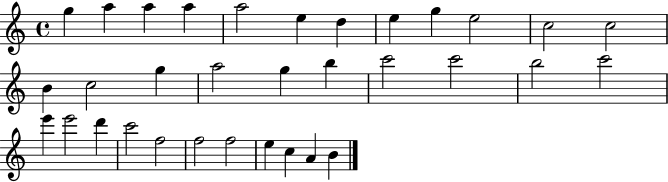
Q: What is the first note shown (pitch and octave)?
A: G5